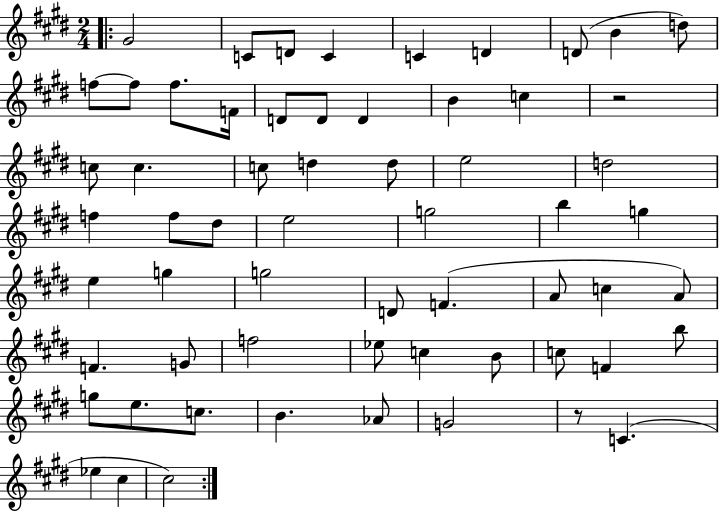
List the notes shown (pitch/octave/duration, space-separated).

G#4/h C4/e D4/e C4/q C4/q D4/q D4/e B4/q D5/e F5/e F5/e F5/e. F4/s D4/e D4/e D4/q B4/q C5/q R/h C5/e C5/q. C5/e D5/q D5/e E5/h D5/h F5/q F5/e D#5/e E5/h G5/h B5/q G5/q E5/q G5/q G5/h D4/e F4/q. A4/e C5/q A4/e F4/q. G4/e F5/h Eb5/e C5/q B4/e C5/e F4/q B5/e G5/e E5/e. C5/e. B4/q. Ab4/e G4/h R/e C4/q. Eb5/q C#5/q C#5/h